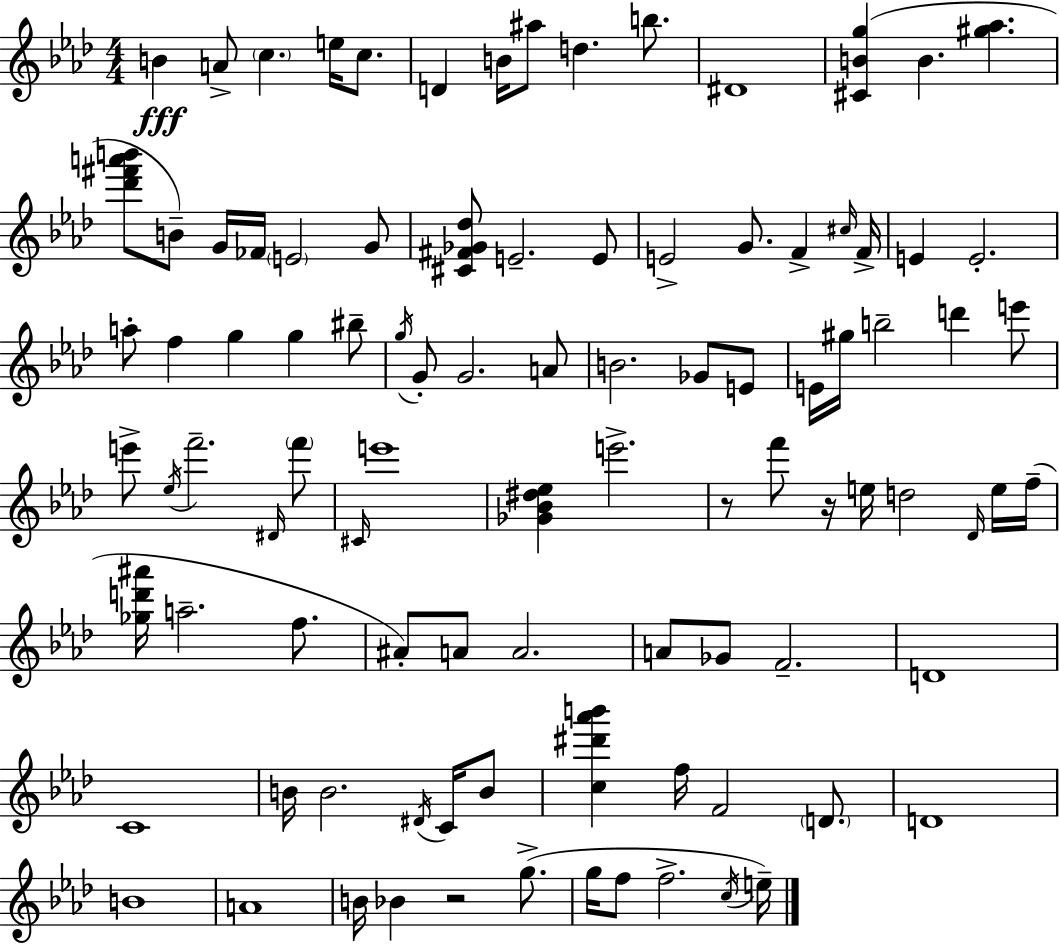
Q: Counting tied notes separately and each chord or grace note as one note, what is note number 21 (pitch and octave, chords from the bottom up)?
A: [C#4,F#4,Gb4,Db5]